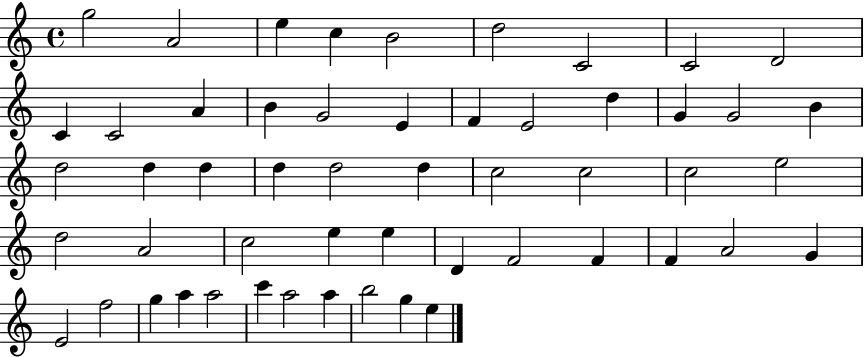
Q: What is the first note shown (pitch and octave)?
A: G5